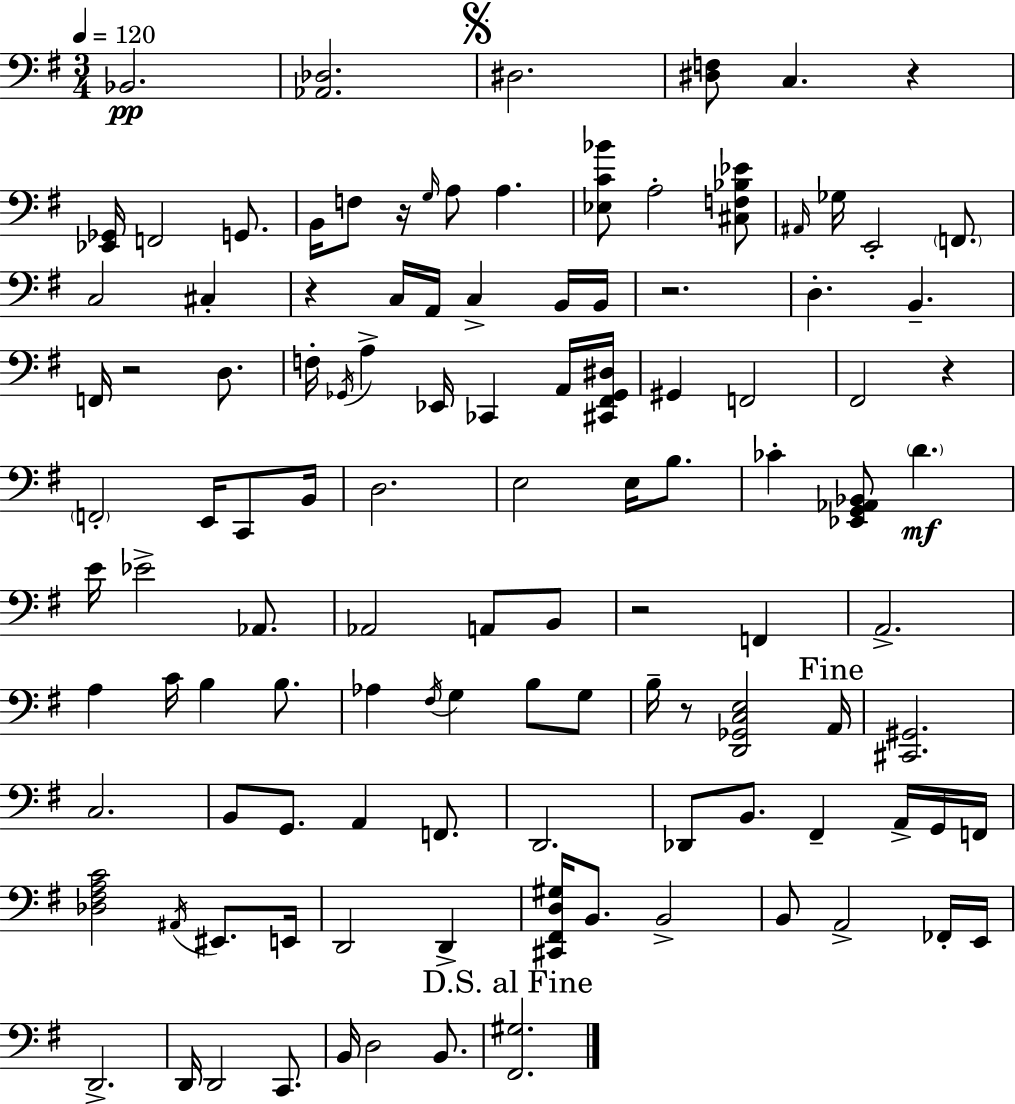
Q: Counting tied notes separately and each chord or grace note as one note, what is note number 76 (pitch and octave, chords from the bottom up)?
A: G2